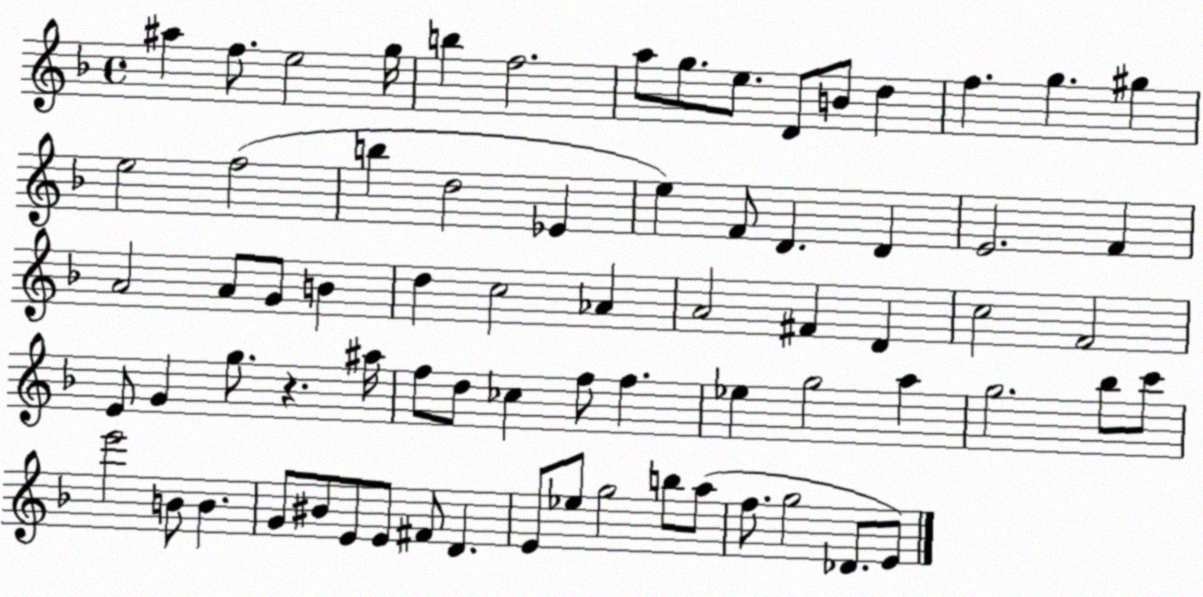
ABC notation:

X:1
T:
M:C
L:1/8
K:F
^a2 f3/2 e4 g/2 | =b2 f6 | a g3/2 e3/2 D =B d2 | f3 g3 ^g2 |
e4 (f4 | =b2 d4 _E2 | e2) F D3 D2 | E6 F2 |
A4 A G =B2 | d2 c4 _A2 | A4 ^F2 D2 | c4 F4 |
E G2 g3/2 z3 ^a/2 | f d _c2 f f3 | _e2 g4 a2 | g6 b c' |
e'4 =B =B3 | G ^B E E ^F D3 | E _e g4 =b (a | f3/2 g4 _D3/2 E) |]